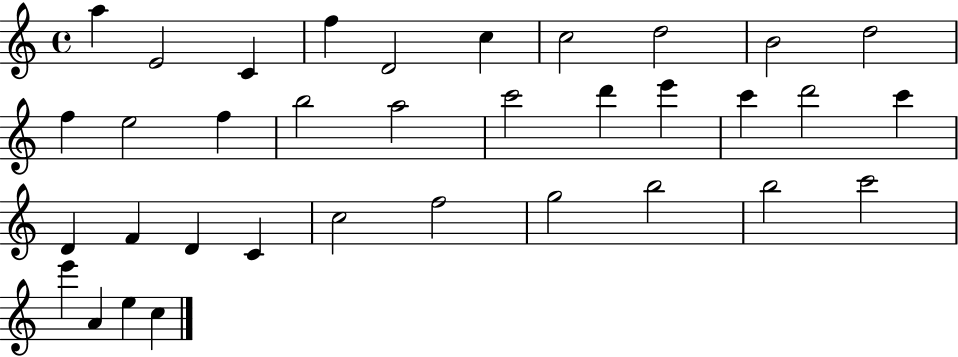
{
  \clef treble
  \time 4/4
  \defaultTimeSignature
  \key c \major
  a''4 e'2 c'4 | f''4 d'2 c''4 | c''2 d''2 | b'2 d''2 | \break f''4 e''2 f''4 | b''2 a''2 | c'''2 d'''4 e'''4 | c'''4 d'''2 c'''4 | \break d'4 f'4 d'4 c'4 | c''2 f''2 | g''2 b''2 | b''2 c'''2 | \break e'''4 a'4 e''4 c''4 | \bar "|."
}